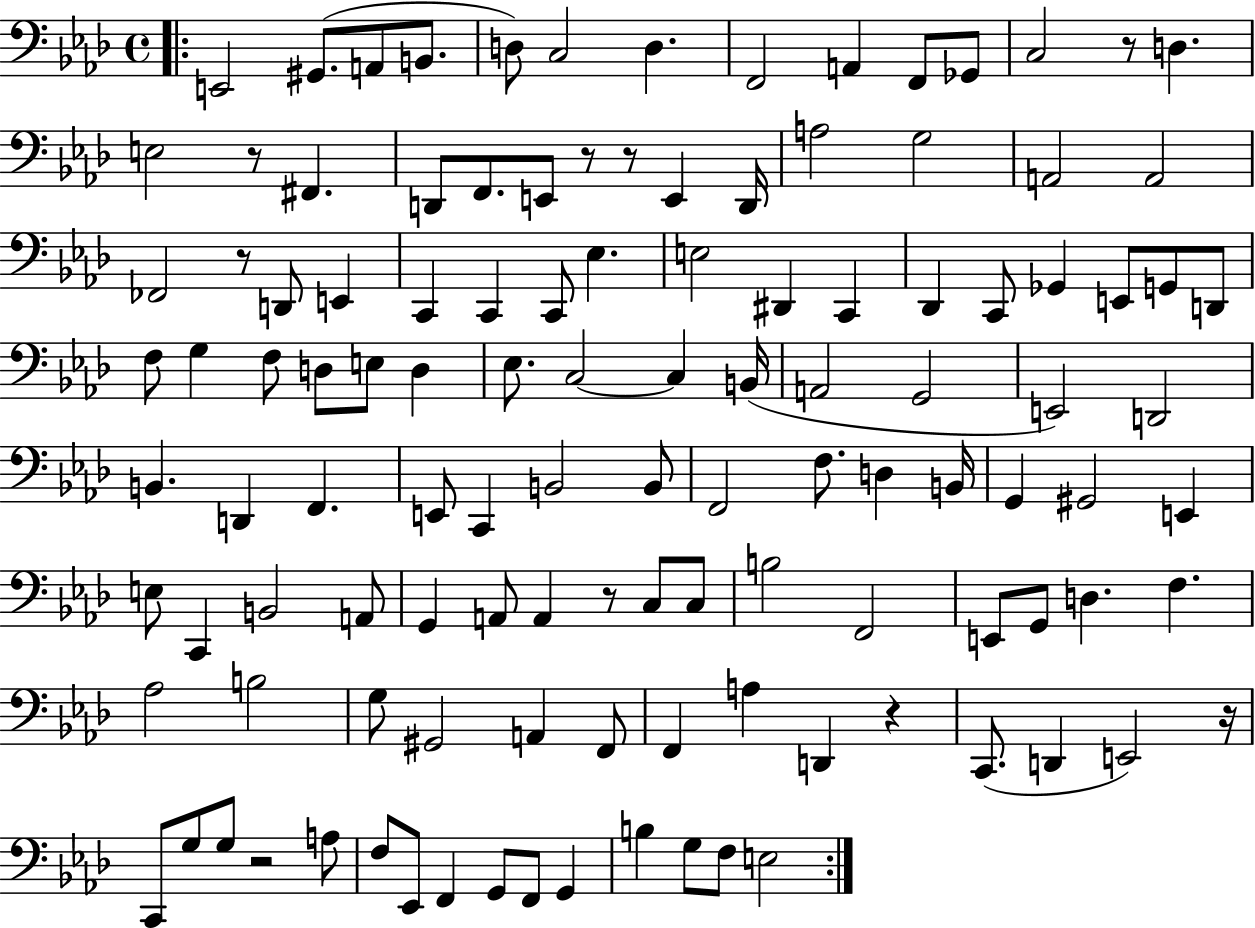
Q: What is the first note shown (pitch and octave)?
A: E2